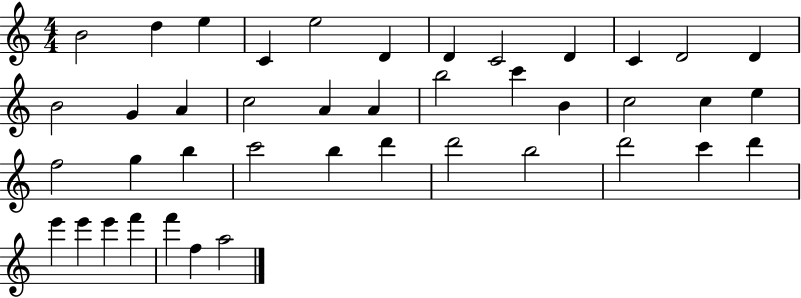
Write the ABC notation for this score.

X:1
T:
M:4/4
L:1/8
K:C
B4 d2 e2 | C2 e4 D2 | D2 C4 D2 | C2 D4 D2 |
B4 G2 A2 | c4 A2 A2 | b4 c'2 B2 | c4 c2 e2 |
f4 g2 b2 | c'4 b2 d'2 | d'4 b4 | d'4 c'2 d'2 |
e'2 e'2 e'2 f'2 | f'2 f2 a4 |]